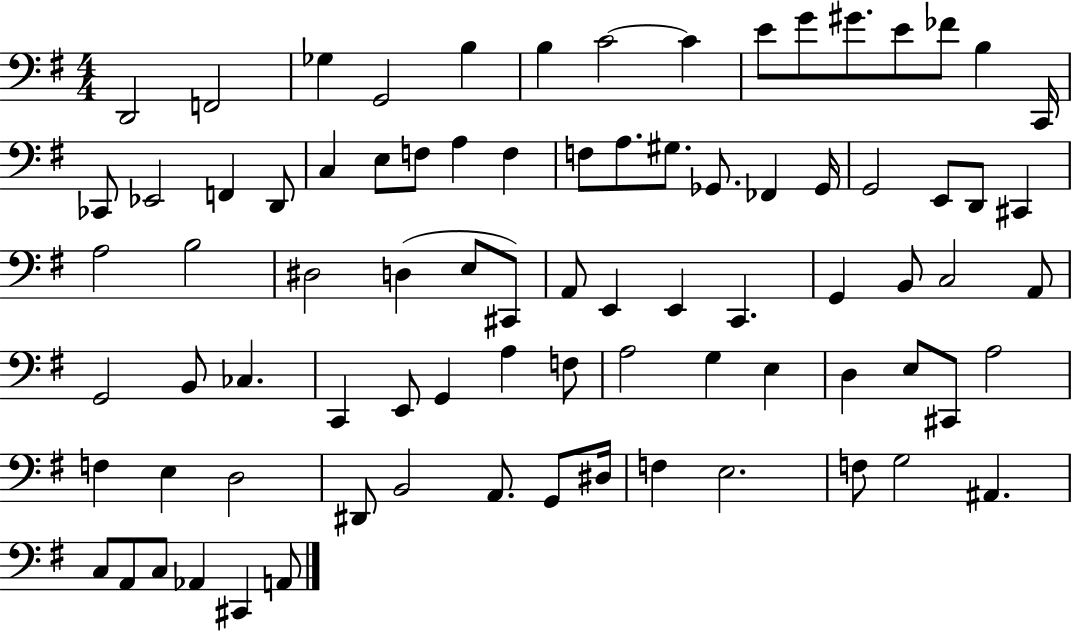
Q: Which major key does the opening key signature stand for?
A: G major